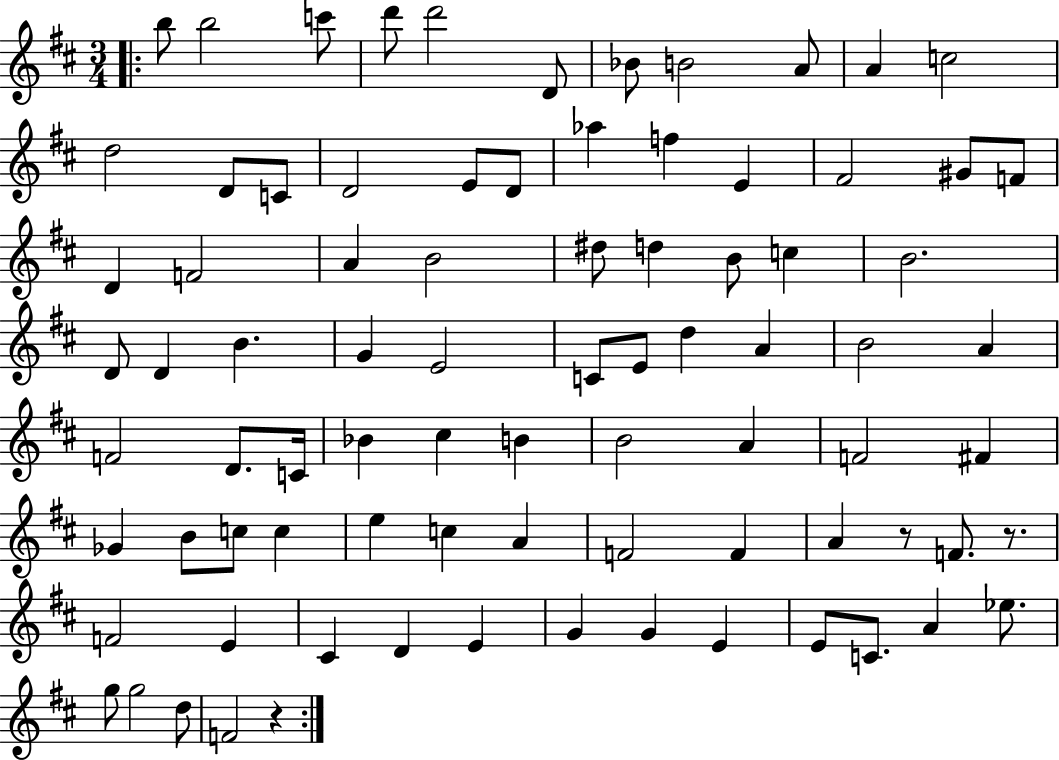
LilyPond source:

{
  \clef treble
  \numericTimeSignature
  \time 3/4
  \key d \major
  \repeat volta 2 { \bar ".|:" b''8 b''2 c'''8 | d'''8 d'''2 d'8 | bes'8 b'2 a'8 | a'4 c''2 | \break d''2 d'8 c'8 | d'2 e'8 d'8 | aes''4 f''4 e'4 | fis'2 gis'8 f'8 | \break d'4 f'2 | a'4 b'2 | dis''8 d''4 b'8 c''4 | b'2. | \break d'8 d'4 b'4. | g'4 e'2 | c'8 e'8 d''4 a'4 | b'2 a'4 | \break f'2 d'8. c'16 | bes'4 cis''4 b'4 | b'2 a'4 | f'2 fis'4 | \break ges'4 b'8 c''8 c''4 | e''4 c''4 a'4 | f'2 f'4 | a'4 r8 f'8. r8. | \break f'2 e'4 | cis'4 d'4 e'4 | g'4 g'4 e'4 | e'8 c'8. a'4 ees''8. | \break g''8 g''2 d''8 | f'2 r4 | }
}